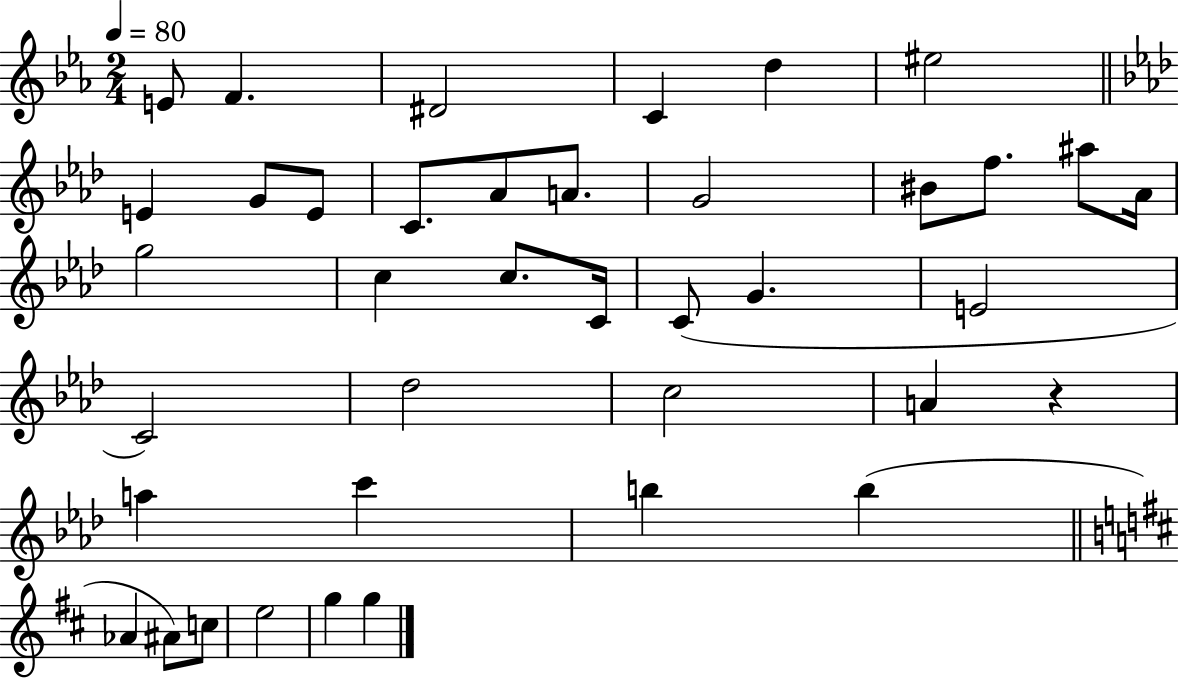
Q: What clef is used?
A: treble